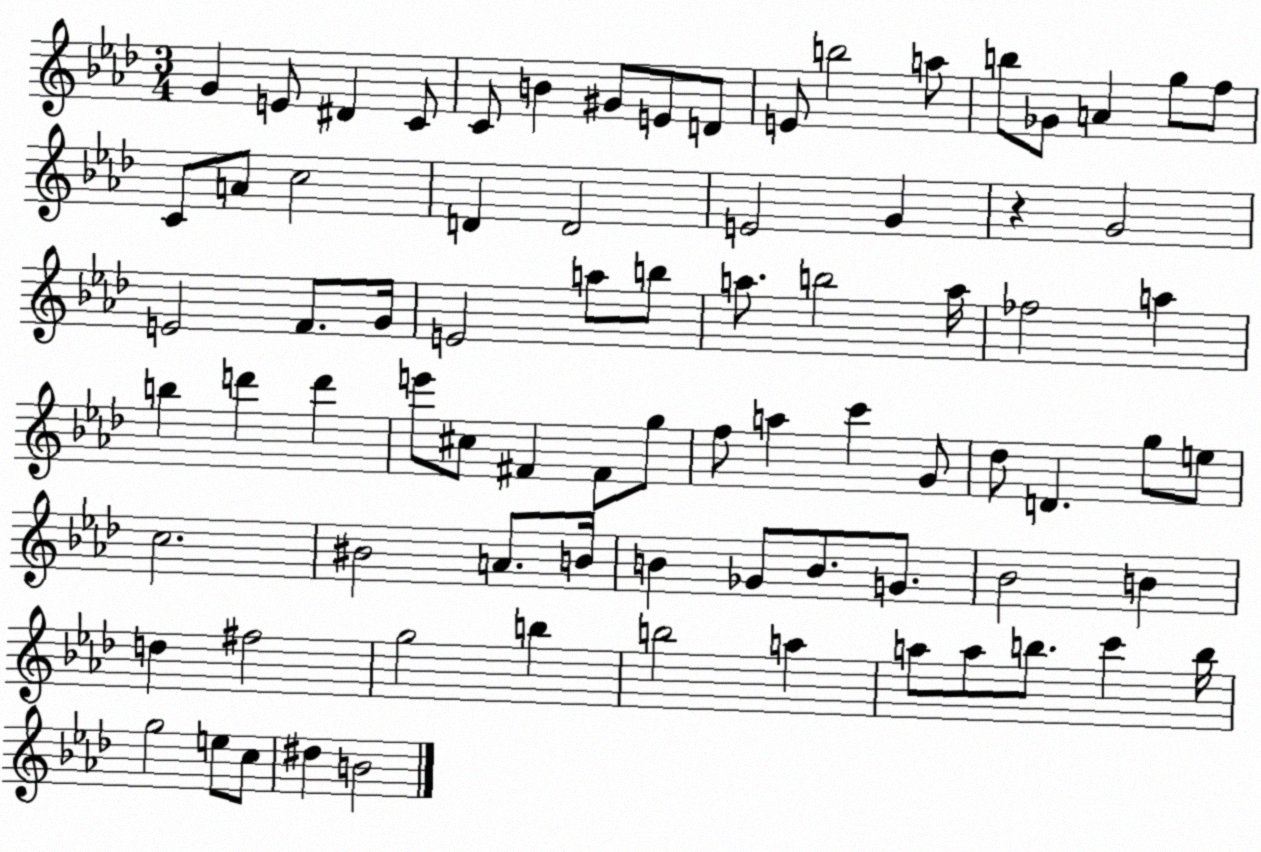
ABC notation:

X:1
T:
M:3/4
L:1/8
K:Ab
G2 =E ^D2 C | C =B2 ^G =E =D | =E =b4 =a | =b _G =A2 =g f |
C =A c4 | =D2 =D4 | =E4 G2 | z2 G4 |
=E4 F3/2 G/2 | =E4 =a =b | =a3/2 =b4 =a/2 | _f4 =a2 |
=b2 =d'2 =d'2 | =e' ^c ^F2 ^F g | f =a2 c'2 G | d =D3 g =e |
c6 | ^B4 =A3/2 =B/2 | =B2 _G =B3/2 =G3/2 | B4 =B2 |
=d2 ^f4 | g4 =b2 | =b4 =a2 | =a =a =b3/2 c'2 =b/2 |
g4 =e c | ^d2 =B4 |]